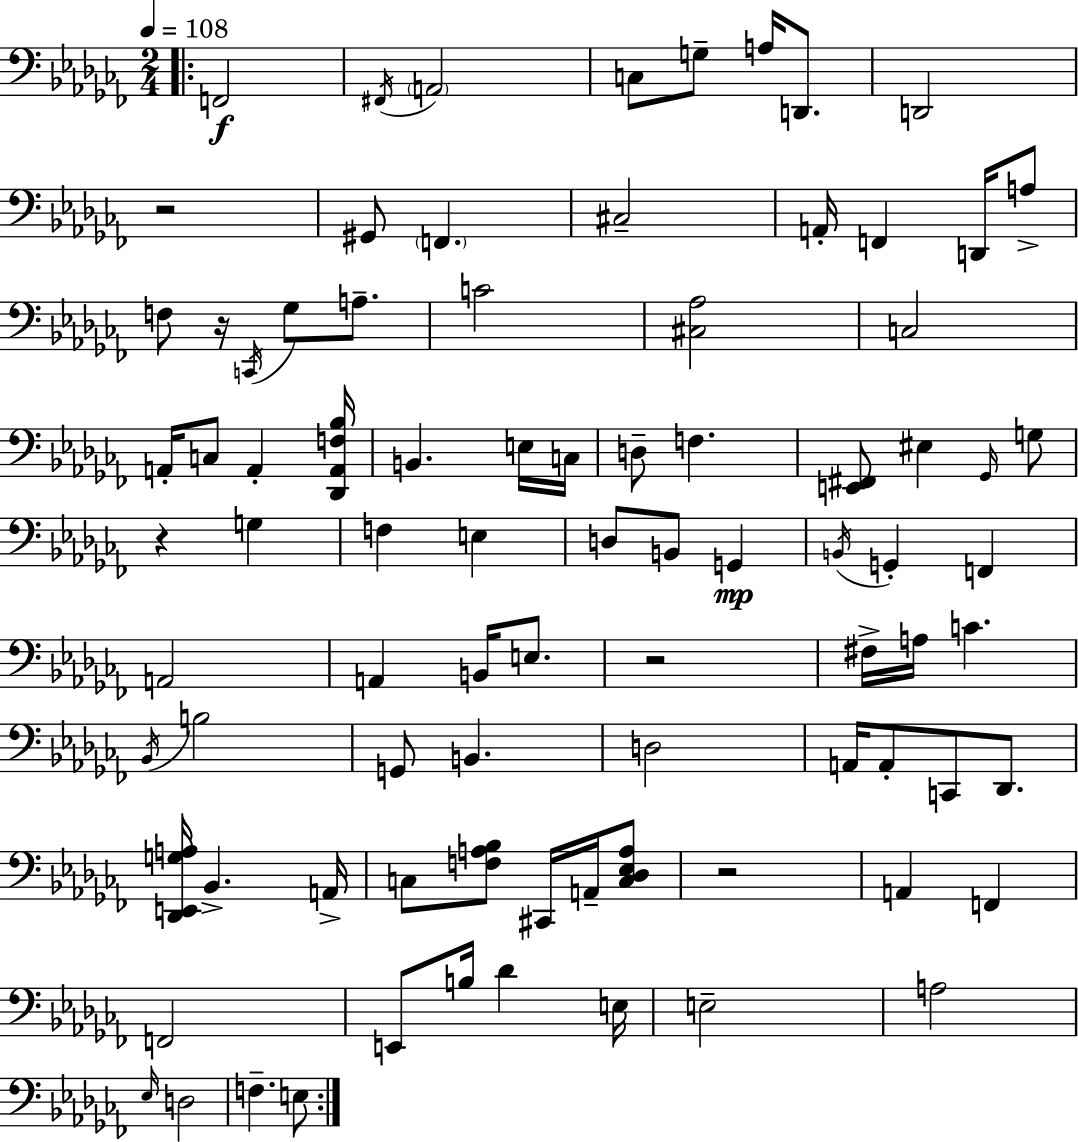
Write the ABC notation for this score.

X:1
T:
M:2/4
L:1/8
Q:1/4=108
K:Abm clef=bass
|: !f!=F,,4 | {/^F,,/2} =A,,4 | =C, !tenuto!=G, =A,/2 =D,,3/2 | =D,,4 |
z4 | ^G,, =F,,3 | !tenuto!^C,4 | .=A,,/2 =F,,2 =D,,/2 !accent!=A, |
=F, z/2 {/=C,,/2} G, !tenuto!=A,3/2 | =C4 | [^C,A,]4 | =C,4 |
.=A,,/2 =C, .=A,,2 [D,,=A,,=F,B,]/2 | =B,,3 =E,/2 =C,/2 | !tenuto!=D, =F,3 | [=E,,^F,,] ^E,2 {G,,/2} =G, |
z2 =G,2 | =F,2 =E,2 | =D, =B,, !mp!=G,,2 | {/=B,,/2} .=G,,2 =F,,2 |
=A,,4 | =A,,2 =B,,/2 =E,3/2 | z4 | !accent!^F,/2 =A,/2 =C3 |
{/B,,/2} =B,4 | =G,, =B,,3 | =D,4 | =A,,/2 .=A,, =C,, D,,3/2 |
[D,,=E,,=G,=A,]/2 !accent!B,,3 !accent!=A,,/2 | =C, [=F,=A,B,] ^C,,/2 !tenuto!=A,,/2 [=C,D,E,=A,] | z4 | =A,,2 =F,,2 |
=F,,4 | =E,, =B,/2 D2 =E,/2 | !tenuto!=E,4 | =A,4 |
{E,/2} =D,4 | !tenuto!=F,3 =E, :|